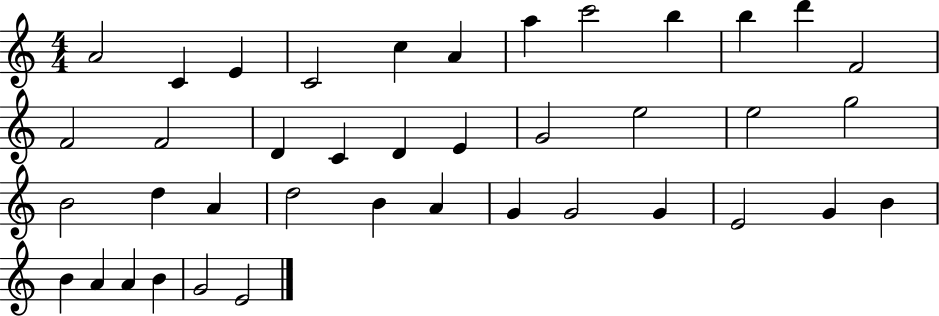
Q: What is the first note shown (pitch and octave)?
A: A4